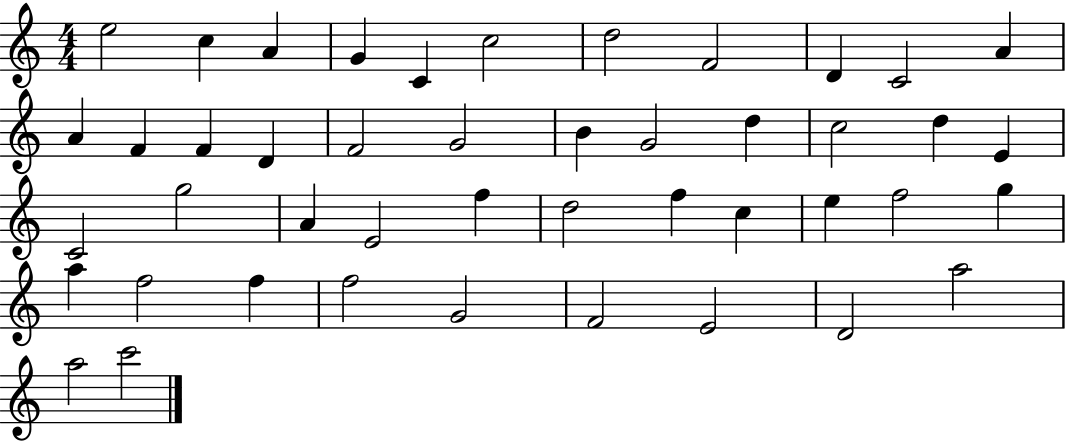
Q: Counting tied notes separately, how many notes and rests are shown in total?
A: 45